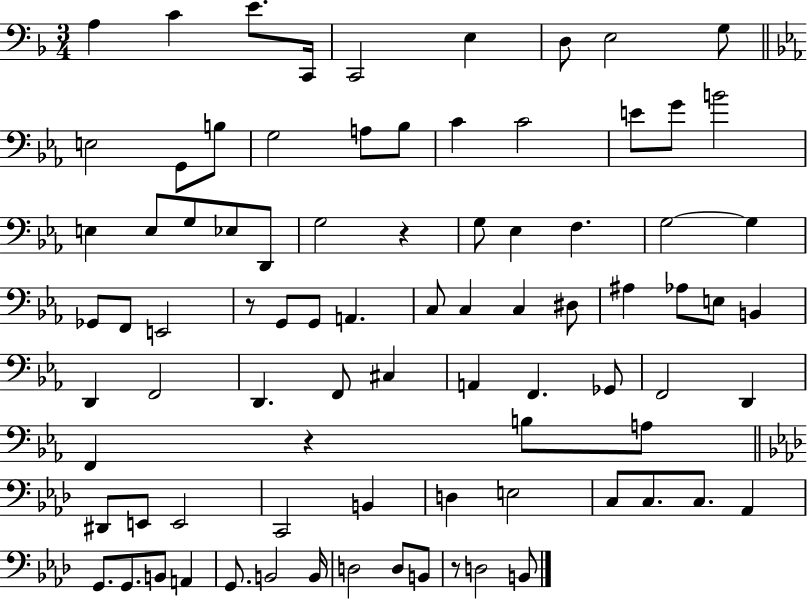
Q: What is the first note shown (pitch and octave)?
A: A3